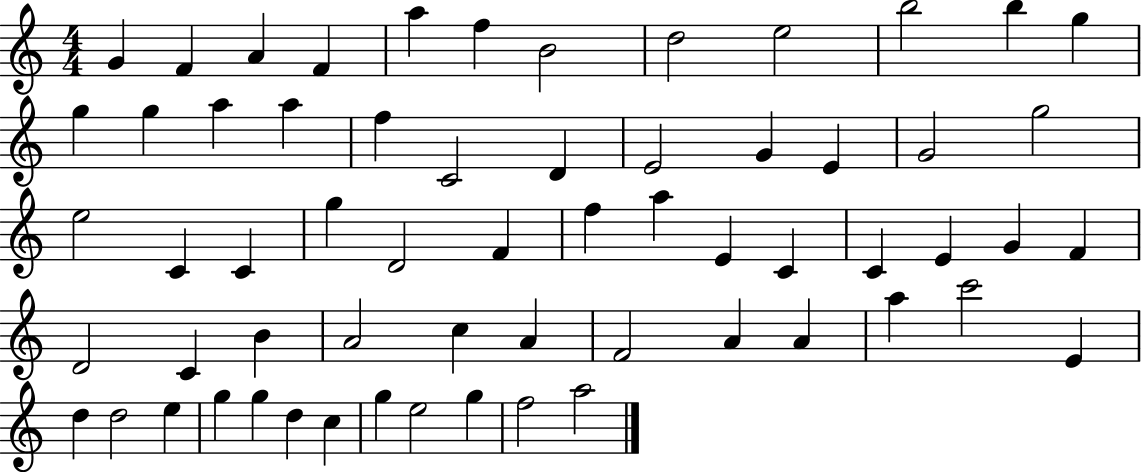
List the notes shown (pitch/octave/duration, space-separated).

G4/q F4/q A4/q F4/q A5/q F5/q B4/h D5/h E5/h B5/h B5/q G5/q G5/q G5/q A5/q A5/q F5/q C4/h D4/q E4/h G4/q E4/q G4/h G5/h E5/h C4/q C4/q G5/q D4/h F4/q F5/q A5/q E4/q C4/q C4/q E4/q G4/q F4/q D4/h C4/q B4/q A4/h C5/q A4/q F4/h A4/q A4/q A5/q C6/h E4/q D5/q D5/h E5/q G5/q G5/q D5/q C5/q G5/q E5/h G5/q F5/h A5/h